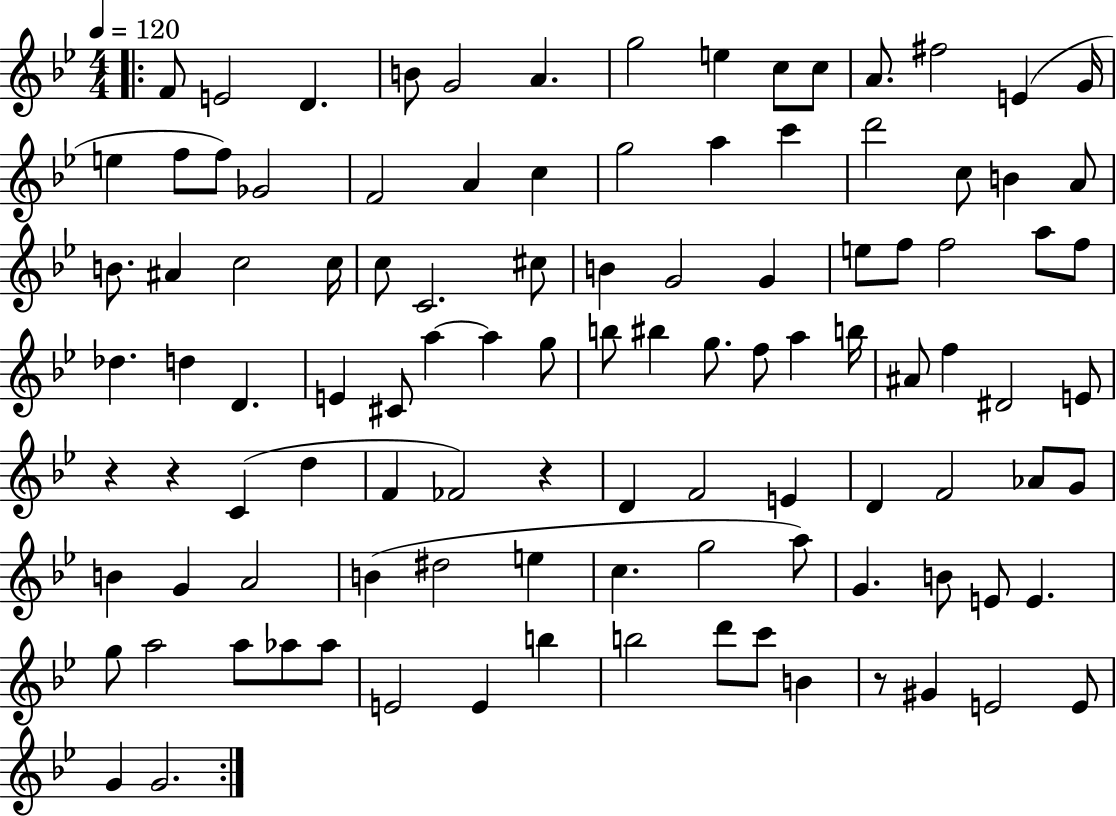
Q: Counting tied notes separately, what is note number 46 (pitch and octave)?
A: D4